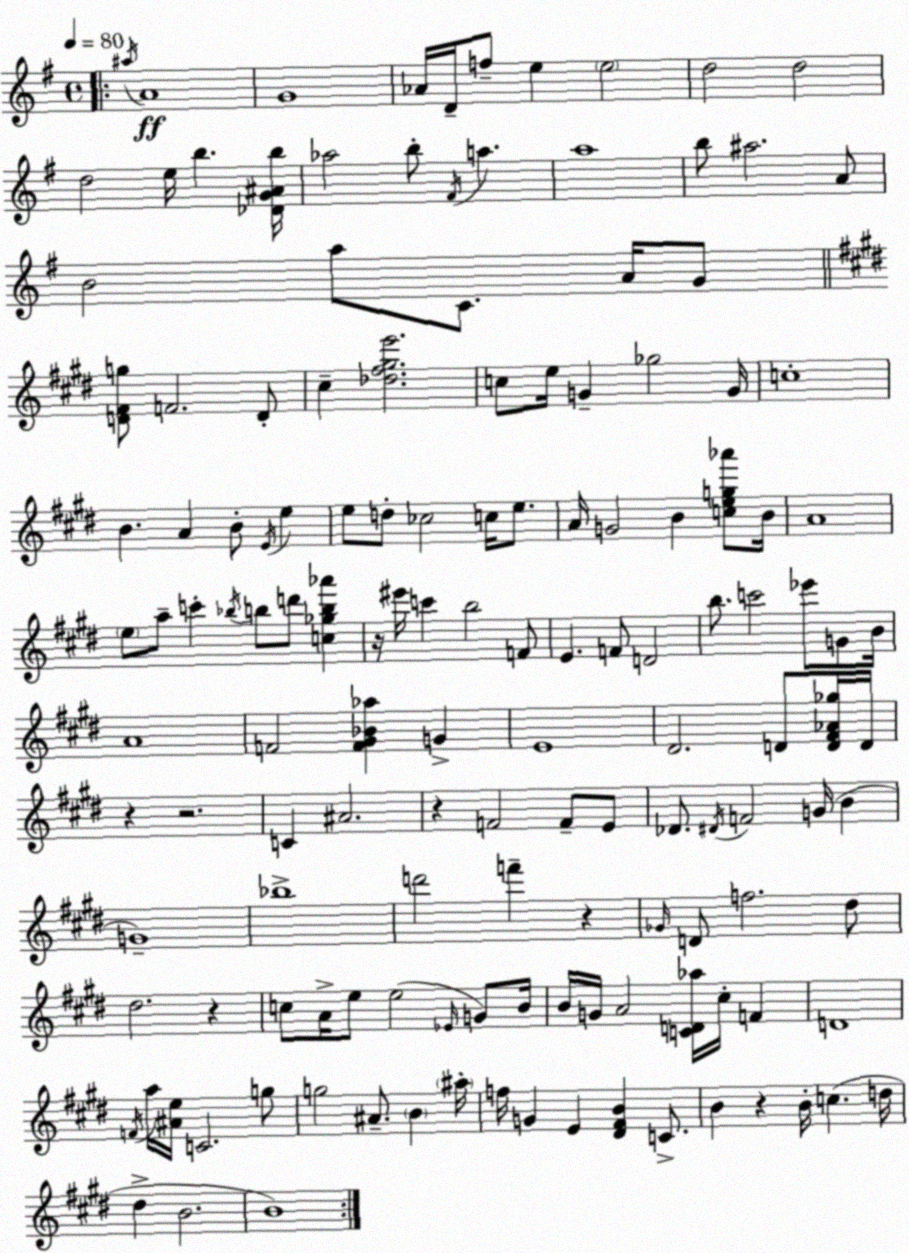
X:1
T:
M:C
L:1/8
Q:1/4=80
K:G
|: {/^a/2} !ff!=A8 | G8 | _A/2 !tenuto!D/2 !tenuto!=f e2 e4 | d4 d4 |
d4 e/2 b3 [_DG^Ab]/2 | _a4 .b {/F/2} =a3 | a8 | b ^a6 =A |
B4 a C3/2 A/2 G ||
K:E
[=DF=g] =F6 .=D | !tenuto!c2 [_dfge']6 | =c e/2 !tenuto!=G2 _g4 =G/2 | .=c8 |
B3 A2 .B {/E/2} e2 | e .=d _c4 =c/2 e3/2 | A/2 =G4 B2 [=ce=g_a'] B/2 | A8 |
e !tenuto!a .=c'2 {/_b/2} =b =d' [=c_g=b_a']2 | z/2 ^e'/2 =c'2 b4 =F | E3 =F =D4 | b3/2 =c'4 _e' =G B/2 |
A8 | =F4 [=FG_B_a]2 !accent!=G2 | E8 | D6 =D [=DF_A_g]/2 =D/2 |
z2 z6 | =C2 ^A6 | z2 =F4 !tenuto!=F E | _D3/2 {/^D/2} =F4 (=G/2 B2 |
!tenuto!=G8) | !accent!_b8 | =d'4 !tenuto!=f'2 z2 | {_G/2} =D =f6 ^d |
d6 z2 | =c !accent!A/2 e (e4 {_E/2} =G) B/2 | B/2 =G/2 A4 [=C=D_a]/2 .^c/2 =F2 | =D8 |
{/=F/2} a/2 [^Ae]/2 =C6 =g | =g4 !tenuto!^A3/2 B2 .^a/2 | =f/2 =G2 E2 [D^FB]2 !accent!=C3/2 | B2 z2 .B/2 (=c3 =d/2 |
!accent!d2 B6 | B8) :|